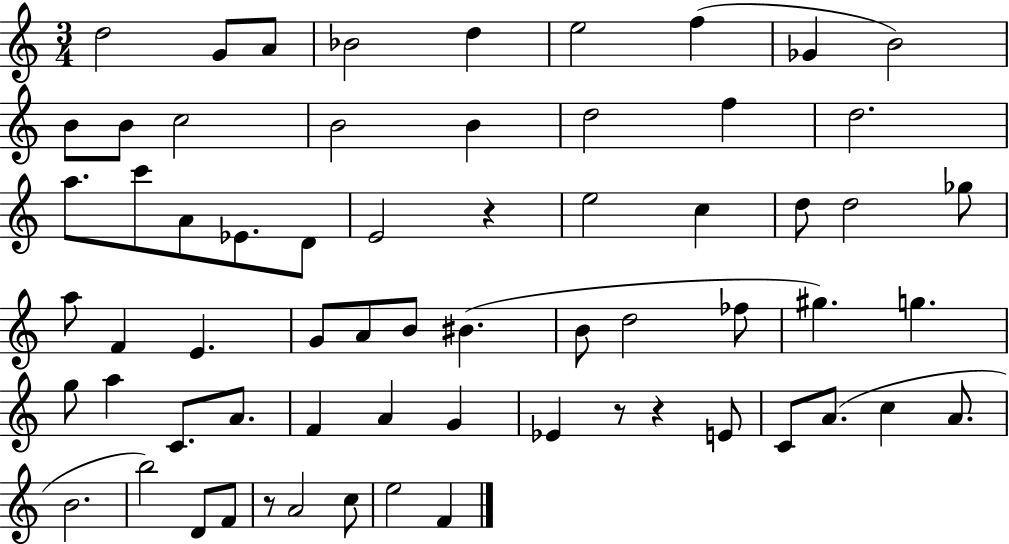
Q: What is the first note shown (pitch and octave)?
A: D5